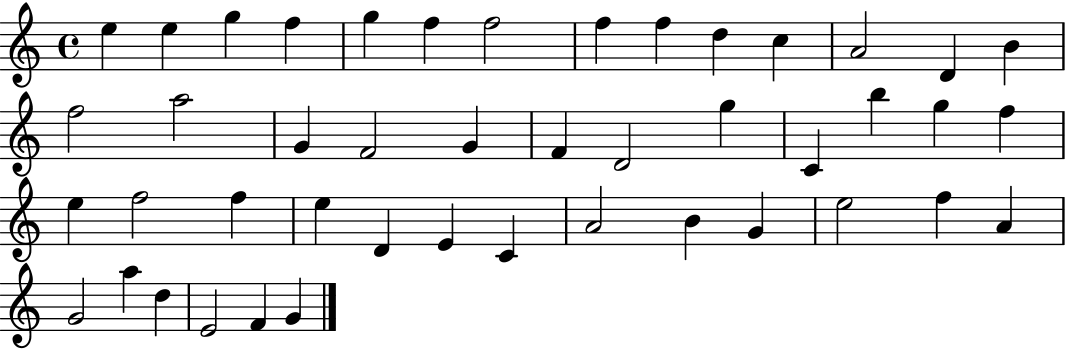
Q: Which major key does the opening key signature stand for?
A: C major